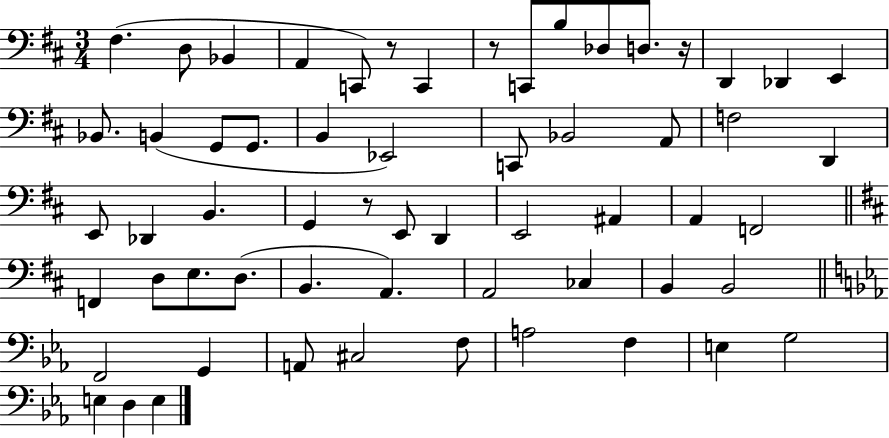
{
  \clef bass
  \numericTimeSignature
  \time 3/4
  \key d \major
  fis4.( d8 bes,4 | a,4 c,8) r8 c,4 | r8 c,8 b8 des8 d8. r16 | d,4 des,4 e,4 | \break bes,8. b,4( g,8 g,8. | b,4 ees,2) | c,8 bes,2 a,8 | f2 d,4 | \break e,8 des,4 b,4. | g,4 r8 e,8 d,4 | e,2 ais,4 | a,4 f,2 | \break \bar "||" \break \key b \minor f,4 d8 e8. d8.( | b,4. a,4.) | a,2 ces4 | b,4 b,2 | \break \bar "||" \break \key c \minor f,2 g,4 | a,8 cis2 f8 | a2 f4 | e4 g2 | \break e4 d4 e4 | \bar "|."
}